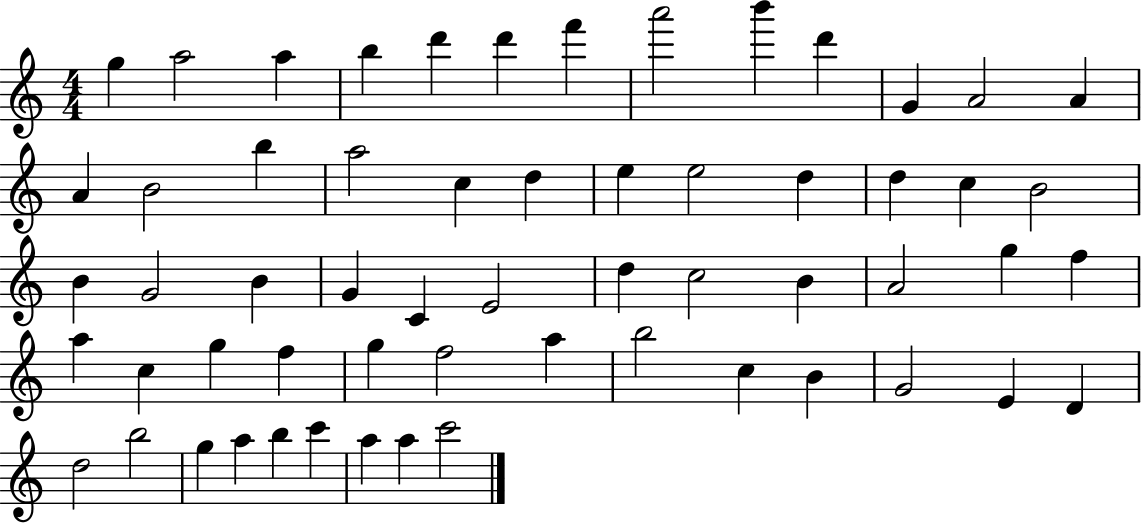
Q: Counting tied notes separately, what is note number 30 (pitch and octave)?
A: C4